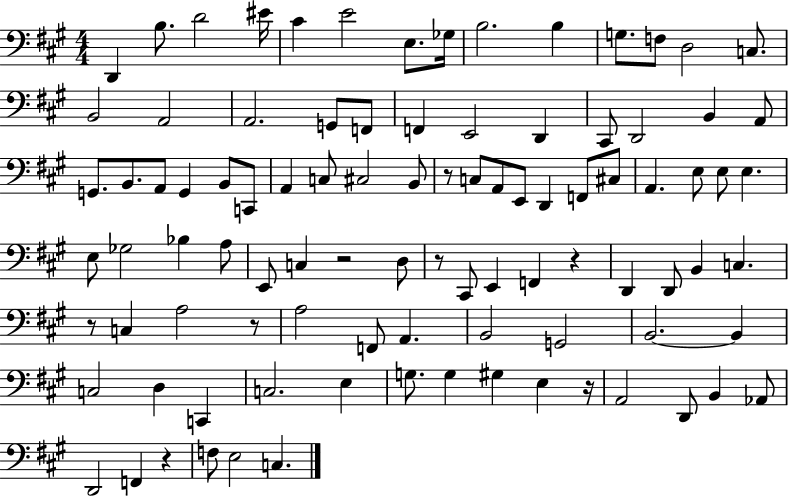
D2/q B3/e. D4/h E#4/s C#4/q E4/h E3/e. Gb3/s B3/h. B3/q G3/e. F3/e D3/h C3/e. B2/h A2/h A2/h. G2/e F2/e F2/q E2/h D2/q C#2/e D2/h B2/q A2/e G2/e. B2/e. A2/e G2/q B2/e C2/e A2/q C3/e C#3/h B2/e R/e C3/e A2/e E2/e D2/q F2/e C#3/e A2/q. E3/e E3/e E3/q. E3/e Gb3/h Bb3/q A3/e E2/e C3/q R/h D3/e R/e C#2/e E2/q F2/q R/q D2/q D2/e B2/q C3/q. R/e C3/q A3/h R/e A3/h F2/e A2/q. B2/h G2/h B2/h. B2/q C3/h D3/q C2/q C3/h. E3/q G3/e. G3/q G#3/q E3/q R/s A2/h D2/e B2/q Ab2/e D2/h F2/q R/q F3/e E3/h C3/q.